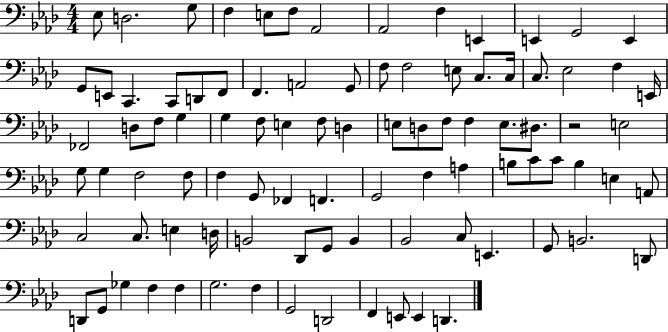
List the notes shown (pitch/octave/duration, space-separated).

Eb3/e D3/h. G3/e F3/q E3/e F3/e Ab2/h Ab2/h F3/q E2/q E2/q G2/h E2/q G2/e E2/e C2/q. C2/e D2/e F2/e F2/q. A2/h G2/e F3/e F3/h E3/e C3/e. C3/s C3/e. Eb3/h F3/q E2/s Fb2/h D3/e F3/e G3/q G3/q F3/e E3/q F3/e D3/q E3/e D3/e F3/e F3/q E3/e. D#3/e. R/h E3/h G3/e G3/q F3/h F3/e F3/q G2/e Fb2/q F2/q. G2/h F3/q A3/q B3/e C4/e C4/e B3/q E3/q A2/e C3/h C3/e. E3/q D3/s B2/h Db2/e G2/e B2/q Bb2/h C3/e E2/q. G2/e B2/h. D2/e D2/e G2/e Gb3/q F3/q F3/q G3/h. F3/q G2/h D2/h F2/q E2/e E2/q D2/q.